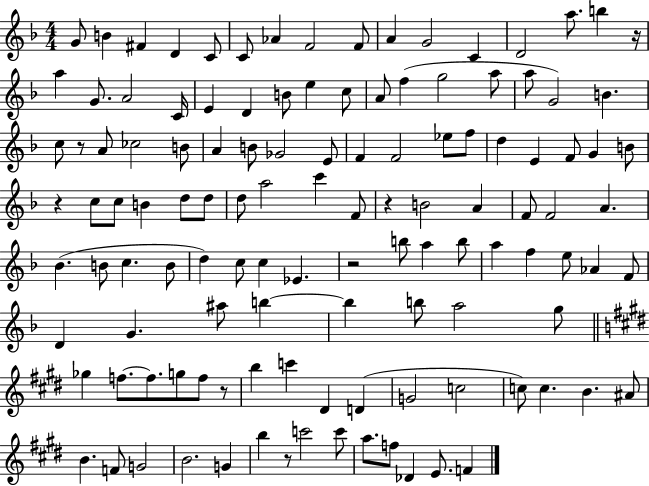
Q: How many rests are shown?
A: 7